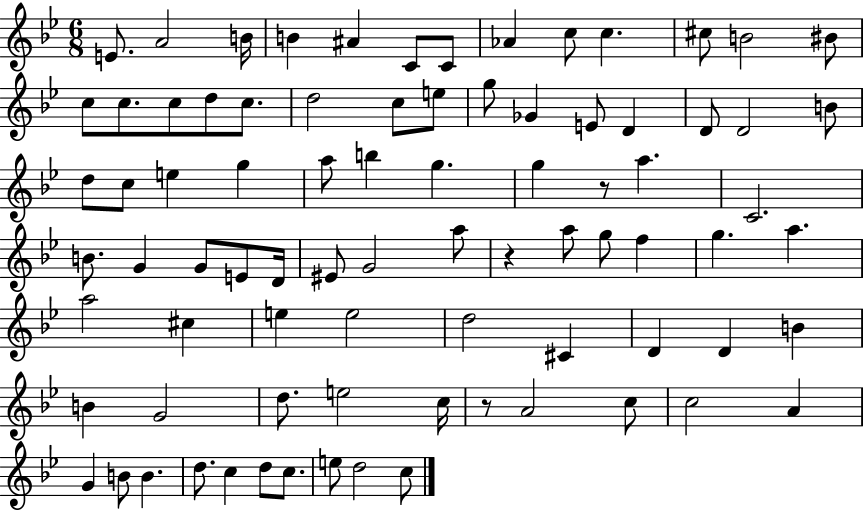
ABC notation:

X:1
T:
M:6/8
L:1/8
K:Bb
=E3/2 A4 =B/2 | =B2 ^A2 C C | _A2 c c3 | ^c =B4 ^B |
c c3/2 c d c3/2 | d4 c =e | g _G2 =E D2 | D D4 =B |
d c =e2 g2 | a =b2 g3 | g2 z a3 | C6 |
=B3/2 G2 G =E D/2 | ^E G4 a | z2 a g f2 | g3 a3 |
a4 ^c2 | =e2 =e4 | d4 ^C2 | D2 D2 =B2 |
=B2 G4 | d3/2 =e4 c/2 | z A4 c | c4 A2 |
G2 =B =B3 | d3/2 c2 d c3/2 | =e d4 c |]